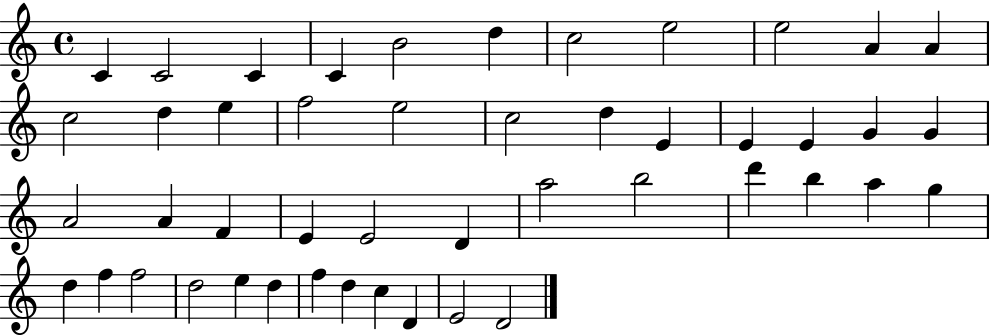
X:1
T:
M:C
L:1/8
K:C
C2 C4 C2 | C2 B4 d2 | c4 e4 | e4 A2 A2 |
c4 d2 e2 | f4 e4 | c4 d2 E2 | E2 E2 G2 G2 |
A4 A2 F2 | E2 E4 D2 | a4 b4 | d'2 b2 a2 g2 |
d2 f2 f4 | d4 e2 d2 | f2 d2 c2 D2 | E4 D4 |]